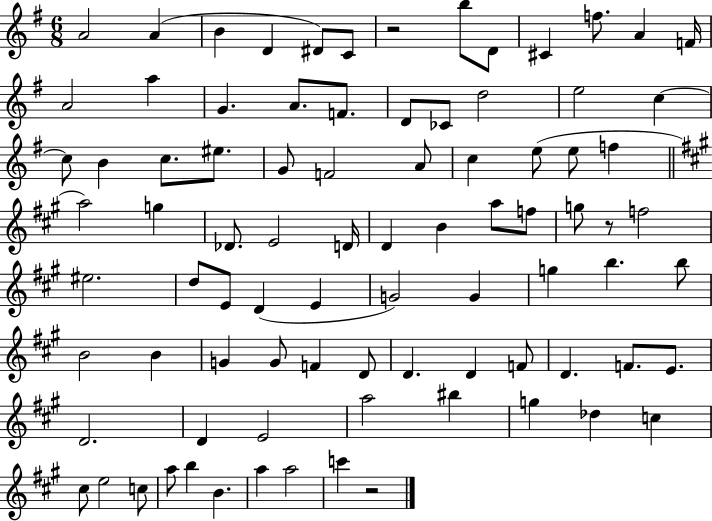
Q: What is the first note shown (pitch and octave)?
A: A4